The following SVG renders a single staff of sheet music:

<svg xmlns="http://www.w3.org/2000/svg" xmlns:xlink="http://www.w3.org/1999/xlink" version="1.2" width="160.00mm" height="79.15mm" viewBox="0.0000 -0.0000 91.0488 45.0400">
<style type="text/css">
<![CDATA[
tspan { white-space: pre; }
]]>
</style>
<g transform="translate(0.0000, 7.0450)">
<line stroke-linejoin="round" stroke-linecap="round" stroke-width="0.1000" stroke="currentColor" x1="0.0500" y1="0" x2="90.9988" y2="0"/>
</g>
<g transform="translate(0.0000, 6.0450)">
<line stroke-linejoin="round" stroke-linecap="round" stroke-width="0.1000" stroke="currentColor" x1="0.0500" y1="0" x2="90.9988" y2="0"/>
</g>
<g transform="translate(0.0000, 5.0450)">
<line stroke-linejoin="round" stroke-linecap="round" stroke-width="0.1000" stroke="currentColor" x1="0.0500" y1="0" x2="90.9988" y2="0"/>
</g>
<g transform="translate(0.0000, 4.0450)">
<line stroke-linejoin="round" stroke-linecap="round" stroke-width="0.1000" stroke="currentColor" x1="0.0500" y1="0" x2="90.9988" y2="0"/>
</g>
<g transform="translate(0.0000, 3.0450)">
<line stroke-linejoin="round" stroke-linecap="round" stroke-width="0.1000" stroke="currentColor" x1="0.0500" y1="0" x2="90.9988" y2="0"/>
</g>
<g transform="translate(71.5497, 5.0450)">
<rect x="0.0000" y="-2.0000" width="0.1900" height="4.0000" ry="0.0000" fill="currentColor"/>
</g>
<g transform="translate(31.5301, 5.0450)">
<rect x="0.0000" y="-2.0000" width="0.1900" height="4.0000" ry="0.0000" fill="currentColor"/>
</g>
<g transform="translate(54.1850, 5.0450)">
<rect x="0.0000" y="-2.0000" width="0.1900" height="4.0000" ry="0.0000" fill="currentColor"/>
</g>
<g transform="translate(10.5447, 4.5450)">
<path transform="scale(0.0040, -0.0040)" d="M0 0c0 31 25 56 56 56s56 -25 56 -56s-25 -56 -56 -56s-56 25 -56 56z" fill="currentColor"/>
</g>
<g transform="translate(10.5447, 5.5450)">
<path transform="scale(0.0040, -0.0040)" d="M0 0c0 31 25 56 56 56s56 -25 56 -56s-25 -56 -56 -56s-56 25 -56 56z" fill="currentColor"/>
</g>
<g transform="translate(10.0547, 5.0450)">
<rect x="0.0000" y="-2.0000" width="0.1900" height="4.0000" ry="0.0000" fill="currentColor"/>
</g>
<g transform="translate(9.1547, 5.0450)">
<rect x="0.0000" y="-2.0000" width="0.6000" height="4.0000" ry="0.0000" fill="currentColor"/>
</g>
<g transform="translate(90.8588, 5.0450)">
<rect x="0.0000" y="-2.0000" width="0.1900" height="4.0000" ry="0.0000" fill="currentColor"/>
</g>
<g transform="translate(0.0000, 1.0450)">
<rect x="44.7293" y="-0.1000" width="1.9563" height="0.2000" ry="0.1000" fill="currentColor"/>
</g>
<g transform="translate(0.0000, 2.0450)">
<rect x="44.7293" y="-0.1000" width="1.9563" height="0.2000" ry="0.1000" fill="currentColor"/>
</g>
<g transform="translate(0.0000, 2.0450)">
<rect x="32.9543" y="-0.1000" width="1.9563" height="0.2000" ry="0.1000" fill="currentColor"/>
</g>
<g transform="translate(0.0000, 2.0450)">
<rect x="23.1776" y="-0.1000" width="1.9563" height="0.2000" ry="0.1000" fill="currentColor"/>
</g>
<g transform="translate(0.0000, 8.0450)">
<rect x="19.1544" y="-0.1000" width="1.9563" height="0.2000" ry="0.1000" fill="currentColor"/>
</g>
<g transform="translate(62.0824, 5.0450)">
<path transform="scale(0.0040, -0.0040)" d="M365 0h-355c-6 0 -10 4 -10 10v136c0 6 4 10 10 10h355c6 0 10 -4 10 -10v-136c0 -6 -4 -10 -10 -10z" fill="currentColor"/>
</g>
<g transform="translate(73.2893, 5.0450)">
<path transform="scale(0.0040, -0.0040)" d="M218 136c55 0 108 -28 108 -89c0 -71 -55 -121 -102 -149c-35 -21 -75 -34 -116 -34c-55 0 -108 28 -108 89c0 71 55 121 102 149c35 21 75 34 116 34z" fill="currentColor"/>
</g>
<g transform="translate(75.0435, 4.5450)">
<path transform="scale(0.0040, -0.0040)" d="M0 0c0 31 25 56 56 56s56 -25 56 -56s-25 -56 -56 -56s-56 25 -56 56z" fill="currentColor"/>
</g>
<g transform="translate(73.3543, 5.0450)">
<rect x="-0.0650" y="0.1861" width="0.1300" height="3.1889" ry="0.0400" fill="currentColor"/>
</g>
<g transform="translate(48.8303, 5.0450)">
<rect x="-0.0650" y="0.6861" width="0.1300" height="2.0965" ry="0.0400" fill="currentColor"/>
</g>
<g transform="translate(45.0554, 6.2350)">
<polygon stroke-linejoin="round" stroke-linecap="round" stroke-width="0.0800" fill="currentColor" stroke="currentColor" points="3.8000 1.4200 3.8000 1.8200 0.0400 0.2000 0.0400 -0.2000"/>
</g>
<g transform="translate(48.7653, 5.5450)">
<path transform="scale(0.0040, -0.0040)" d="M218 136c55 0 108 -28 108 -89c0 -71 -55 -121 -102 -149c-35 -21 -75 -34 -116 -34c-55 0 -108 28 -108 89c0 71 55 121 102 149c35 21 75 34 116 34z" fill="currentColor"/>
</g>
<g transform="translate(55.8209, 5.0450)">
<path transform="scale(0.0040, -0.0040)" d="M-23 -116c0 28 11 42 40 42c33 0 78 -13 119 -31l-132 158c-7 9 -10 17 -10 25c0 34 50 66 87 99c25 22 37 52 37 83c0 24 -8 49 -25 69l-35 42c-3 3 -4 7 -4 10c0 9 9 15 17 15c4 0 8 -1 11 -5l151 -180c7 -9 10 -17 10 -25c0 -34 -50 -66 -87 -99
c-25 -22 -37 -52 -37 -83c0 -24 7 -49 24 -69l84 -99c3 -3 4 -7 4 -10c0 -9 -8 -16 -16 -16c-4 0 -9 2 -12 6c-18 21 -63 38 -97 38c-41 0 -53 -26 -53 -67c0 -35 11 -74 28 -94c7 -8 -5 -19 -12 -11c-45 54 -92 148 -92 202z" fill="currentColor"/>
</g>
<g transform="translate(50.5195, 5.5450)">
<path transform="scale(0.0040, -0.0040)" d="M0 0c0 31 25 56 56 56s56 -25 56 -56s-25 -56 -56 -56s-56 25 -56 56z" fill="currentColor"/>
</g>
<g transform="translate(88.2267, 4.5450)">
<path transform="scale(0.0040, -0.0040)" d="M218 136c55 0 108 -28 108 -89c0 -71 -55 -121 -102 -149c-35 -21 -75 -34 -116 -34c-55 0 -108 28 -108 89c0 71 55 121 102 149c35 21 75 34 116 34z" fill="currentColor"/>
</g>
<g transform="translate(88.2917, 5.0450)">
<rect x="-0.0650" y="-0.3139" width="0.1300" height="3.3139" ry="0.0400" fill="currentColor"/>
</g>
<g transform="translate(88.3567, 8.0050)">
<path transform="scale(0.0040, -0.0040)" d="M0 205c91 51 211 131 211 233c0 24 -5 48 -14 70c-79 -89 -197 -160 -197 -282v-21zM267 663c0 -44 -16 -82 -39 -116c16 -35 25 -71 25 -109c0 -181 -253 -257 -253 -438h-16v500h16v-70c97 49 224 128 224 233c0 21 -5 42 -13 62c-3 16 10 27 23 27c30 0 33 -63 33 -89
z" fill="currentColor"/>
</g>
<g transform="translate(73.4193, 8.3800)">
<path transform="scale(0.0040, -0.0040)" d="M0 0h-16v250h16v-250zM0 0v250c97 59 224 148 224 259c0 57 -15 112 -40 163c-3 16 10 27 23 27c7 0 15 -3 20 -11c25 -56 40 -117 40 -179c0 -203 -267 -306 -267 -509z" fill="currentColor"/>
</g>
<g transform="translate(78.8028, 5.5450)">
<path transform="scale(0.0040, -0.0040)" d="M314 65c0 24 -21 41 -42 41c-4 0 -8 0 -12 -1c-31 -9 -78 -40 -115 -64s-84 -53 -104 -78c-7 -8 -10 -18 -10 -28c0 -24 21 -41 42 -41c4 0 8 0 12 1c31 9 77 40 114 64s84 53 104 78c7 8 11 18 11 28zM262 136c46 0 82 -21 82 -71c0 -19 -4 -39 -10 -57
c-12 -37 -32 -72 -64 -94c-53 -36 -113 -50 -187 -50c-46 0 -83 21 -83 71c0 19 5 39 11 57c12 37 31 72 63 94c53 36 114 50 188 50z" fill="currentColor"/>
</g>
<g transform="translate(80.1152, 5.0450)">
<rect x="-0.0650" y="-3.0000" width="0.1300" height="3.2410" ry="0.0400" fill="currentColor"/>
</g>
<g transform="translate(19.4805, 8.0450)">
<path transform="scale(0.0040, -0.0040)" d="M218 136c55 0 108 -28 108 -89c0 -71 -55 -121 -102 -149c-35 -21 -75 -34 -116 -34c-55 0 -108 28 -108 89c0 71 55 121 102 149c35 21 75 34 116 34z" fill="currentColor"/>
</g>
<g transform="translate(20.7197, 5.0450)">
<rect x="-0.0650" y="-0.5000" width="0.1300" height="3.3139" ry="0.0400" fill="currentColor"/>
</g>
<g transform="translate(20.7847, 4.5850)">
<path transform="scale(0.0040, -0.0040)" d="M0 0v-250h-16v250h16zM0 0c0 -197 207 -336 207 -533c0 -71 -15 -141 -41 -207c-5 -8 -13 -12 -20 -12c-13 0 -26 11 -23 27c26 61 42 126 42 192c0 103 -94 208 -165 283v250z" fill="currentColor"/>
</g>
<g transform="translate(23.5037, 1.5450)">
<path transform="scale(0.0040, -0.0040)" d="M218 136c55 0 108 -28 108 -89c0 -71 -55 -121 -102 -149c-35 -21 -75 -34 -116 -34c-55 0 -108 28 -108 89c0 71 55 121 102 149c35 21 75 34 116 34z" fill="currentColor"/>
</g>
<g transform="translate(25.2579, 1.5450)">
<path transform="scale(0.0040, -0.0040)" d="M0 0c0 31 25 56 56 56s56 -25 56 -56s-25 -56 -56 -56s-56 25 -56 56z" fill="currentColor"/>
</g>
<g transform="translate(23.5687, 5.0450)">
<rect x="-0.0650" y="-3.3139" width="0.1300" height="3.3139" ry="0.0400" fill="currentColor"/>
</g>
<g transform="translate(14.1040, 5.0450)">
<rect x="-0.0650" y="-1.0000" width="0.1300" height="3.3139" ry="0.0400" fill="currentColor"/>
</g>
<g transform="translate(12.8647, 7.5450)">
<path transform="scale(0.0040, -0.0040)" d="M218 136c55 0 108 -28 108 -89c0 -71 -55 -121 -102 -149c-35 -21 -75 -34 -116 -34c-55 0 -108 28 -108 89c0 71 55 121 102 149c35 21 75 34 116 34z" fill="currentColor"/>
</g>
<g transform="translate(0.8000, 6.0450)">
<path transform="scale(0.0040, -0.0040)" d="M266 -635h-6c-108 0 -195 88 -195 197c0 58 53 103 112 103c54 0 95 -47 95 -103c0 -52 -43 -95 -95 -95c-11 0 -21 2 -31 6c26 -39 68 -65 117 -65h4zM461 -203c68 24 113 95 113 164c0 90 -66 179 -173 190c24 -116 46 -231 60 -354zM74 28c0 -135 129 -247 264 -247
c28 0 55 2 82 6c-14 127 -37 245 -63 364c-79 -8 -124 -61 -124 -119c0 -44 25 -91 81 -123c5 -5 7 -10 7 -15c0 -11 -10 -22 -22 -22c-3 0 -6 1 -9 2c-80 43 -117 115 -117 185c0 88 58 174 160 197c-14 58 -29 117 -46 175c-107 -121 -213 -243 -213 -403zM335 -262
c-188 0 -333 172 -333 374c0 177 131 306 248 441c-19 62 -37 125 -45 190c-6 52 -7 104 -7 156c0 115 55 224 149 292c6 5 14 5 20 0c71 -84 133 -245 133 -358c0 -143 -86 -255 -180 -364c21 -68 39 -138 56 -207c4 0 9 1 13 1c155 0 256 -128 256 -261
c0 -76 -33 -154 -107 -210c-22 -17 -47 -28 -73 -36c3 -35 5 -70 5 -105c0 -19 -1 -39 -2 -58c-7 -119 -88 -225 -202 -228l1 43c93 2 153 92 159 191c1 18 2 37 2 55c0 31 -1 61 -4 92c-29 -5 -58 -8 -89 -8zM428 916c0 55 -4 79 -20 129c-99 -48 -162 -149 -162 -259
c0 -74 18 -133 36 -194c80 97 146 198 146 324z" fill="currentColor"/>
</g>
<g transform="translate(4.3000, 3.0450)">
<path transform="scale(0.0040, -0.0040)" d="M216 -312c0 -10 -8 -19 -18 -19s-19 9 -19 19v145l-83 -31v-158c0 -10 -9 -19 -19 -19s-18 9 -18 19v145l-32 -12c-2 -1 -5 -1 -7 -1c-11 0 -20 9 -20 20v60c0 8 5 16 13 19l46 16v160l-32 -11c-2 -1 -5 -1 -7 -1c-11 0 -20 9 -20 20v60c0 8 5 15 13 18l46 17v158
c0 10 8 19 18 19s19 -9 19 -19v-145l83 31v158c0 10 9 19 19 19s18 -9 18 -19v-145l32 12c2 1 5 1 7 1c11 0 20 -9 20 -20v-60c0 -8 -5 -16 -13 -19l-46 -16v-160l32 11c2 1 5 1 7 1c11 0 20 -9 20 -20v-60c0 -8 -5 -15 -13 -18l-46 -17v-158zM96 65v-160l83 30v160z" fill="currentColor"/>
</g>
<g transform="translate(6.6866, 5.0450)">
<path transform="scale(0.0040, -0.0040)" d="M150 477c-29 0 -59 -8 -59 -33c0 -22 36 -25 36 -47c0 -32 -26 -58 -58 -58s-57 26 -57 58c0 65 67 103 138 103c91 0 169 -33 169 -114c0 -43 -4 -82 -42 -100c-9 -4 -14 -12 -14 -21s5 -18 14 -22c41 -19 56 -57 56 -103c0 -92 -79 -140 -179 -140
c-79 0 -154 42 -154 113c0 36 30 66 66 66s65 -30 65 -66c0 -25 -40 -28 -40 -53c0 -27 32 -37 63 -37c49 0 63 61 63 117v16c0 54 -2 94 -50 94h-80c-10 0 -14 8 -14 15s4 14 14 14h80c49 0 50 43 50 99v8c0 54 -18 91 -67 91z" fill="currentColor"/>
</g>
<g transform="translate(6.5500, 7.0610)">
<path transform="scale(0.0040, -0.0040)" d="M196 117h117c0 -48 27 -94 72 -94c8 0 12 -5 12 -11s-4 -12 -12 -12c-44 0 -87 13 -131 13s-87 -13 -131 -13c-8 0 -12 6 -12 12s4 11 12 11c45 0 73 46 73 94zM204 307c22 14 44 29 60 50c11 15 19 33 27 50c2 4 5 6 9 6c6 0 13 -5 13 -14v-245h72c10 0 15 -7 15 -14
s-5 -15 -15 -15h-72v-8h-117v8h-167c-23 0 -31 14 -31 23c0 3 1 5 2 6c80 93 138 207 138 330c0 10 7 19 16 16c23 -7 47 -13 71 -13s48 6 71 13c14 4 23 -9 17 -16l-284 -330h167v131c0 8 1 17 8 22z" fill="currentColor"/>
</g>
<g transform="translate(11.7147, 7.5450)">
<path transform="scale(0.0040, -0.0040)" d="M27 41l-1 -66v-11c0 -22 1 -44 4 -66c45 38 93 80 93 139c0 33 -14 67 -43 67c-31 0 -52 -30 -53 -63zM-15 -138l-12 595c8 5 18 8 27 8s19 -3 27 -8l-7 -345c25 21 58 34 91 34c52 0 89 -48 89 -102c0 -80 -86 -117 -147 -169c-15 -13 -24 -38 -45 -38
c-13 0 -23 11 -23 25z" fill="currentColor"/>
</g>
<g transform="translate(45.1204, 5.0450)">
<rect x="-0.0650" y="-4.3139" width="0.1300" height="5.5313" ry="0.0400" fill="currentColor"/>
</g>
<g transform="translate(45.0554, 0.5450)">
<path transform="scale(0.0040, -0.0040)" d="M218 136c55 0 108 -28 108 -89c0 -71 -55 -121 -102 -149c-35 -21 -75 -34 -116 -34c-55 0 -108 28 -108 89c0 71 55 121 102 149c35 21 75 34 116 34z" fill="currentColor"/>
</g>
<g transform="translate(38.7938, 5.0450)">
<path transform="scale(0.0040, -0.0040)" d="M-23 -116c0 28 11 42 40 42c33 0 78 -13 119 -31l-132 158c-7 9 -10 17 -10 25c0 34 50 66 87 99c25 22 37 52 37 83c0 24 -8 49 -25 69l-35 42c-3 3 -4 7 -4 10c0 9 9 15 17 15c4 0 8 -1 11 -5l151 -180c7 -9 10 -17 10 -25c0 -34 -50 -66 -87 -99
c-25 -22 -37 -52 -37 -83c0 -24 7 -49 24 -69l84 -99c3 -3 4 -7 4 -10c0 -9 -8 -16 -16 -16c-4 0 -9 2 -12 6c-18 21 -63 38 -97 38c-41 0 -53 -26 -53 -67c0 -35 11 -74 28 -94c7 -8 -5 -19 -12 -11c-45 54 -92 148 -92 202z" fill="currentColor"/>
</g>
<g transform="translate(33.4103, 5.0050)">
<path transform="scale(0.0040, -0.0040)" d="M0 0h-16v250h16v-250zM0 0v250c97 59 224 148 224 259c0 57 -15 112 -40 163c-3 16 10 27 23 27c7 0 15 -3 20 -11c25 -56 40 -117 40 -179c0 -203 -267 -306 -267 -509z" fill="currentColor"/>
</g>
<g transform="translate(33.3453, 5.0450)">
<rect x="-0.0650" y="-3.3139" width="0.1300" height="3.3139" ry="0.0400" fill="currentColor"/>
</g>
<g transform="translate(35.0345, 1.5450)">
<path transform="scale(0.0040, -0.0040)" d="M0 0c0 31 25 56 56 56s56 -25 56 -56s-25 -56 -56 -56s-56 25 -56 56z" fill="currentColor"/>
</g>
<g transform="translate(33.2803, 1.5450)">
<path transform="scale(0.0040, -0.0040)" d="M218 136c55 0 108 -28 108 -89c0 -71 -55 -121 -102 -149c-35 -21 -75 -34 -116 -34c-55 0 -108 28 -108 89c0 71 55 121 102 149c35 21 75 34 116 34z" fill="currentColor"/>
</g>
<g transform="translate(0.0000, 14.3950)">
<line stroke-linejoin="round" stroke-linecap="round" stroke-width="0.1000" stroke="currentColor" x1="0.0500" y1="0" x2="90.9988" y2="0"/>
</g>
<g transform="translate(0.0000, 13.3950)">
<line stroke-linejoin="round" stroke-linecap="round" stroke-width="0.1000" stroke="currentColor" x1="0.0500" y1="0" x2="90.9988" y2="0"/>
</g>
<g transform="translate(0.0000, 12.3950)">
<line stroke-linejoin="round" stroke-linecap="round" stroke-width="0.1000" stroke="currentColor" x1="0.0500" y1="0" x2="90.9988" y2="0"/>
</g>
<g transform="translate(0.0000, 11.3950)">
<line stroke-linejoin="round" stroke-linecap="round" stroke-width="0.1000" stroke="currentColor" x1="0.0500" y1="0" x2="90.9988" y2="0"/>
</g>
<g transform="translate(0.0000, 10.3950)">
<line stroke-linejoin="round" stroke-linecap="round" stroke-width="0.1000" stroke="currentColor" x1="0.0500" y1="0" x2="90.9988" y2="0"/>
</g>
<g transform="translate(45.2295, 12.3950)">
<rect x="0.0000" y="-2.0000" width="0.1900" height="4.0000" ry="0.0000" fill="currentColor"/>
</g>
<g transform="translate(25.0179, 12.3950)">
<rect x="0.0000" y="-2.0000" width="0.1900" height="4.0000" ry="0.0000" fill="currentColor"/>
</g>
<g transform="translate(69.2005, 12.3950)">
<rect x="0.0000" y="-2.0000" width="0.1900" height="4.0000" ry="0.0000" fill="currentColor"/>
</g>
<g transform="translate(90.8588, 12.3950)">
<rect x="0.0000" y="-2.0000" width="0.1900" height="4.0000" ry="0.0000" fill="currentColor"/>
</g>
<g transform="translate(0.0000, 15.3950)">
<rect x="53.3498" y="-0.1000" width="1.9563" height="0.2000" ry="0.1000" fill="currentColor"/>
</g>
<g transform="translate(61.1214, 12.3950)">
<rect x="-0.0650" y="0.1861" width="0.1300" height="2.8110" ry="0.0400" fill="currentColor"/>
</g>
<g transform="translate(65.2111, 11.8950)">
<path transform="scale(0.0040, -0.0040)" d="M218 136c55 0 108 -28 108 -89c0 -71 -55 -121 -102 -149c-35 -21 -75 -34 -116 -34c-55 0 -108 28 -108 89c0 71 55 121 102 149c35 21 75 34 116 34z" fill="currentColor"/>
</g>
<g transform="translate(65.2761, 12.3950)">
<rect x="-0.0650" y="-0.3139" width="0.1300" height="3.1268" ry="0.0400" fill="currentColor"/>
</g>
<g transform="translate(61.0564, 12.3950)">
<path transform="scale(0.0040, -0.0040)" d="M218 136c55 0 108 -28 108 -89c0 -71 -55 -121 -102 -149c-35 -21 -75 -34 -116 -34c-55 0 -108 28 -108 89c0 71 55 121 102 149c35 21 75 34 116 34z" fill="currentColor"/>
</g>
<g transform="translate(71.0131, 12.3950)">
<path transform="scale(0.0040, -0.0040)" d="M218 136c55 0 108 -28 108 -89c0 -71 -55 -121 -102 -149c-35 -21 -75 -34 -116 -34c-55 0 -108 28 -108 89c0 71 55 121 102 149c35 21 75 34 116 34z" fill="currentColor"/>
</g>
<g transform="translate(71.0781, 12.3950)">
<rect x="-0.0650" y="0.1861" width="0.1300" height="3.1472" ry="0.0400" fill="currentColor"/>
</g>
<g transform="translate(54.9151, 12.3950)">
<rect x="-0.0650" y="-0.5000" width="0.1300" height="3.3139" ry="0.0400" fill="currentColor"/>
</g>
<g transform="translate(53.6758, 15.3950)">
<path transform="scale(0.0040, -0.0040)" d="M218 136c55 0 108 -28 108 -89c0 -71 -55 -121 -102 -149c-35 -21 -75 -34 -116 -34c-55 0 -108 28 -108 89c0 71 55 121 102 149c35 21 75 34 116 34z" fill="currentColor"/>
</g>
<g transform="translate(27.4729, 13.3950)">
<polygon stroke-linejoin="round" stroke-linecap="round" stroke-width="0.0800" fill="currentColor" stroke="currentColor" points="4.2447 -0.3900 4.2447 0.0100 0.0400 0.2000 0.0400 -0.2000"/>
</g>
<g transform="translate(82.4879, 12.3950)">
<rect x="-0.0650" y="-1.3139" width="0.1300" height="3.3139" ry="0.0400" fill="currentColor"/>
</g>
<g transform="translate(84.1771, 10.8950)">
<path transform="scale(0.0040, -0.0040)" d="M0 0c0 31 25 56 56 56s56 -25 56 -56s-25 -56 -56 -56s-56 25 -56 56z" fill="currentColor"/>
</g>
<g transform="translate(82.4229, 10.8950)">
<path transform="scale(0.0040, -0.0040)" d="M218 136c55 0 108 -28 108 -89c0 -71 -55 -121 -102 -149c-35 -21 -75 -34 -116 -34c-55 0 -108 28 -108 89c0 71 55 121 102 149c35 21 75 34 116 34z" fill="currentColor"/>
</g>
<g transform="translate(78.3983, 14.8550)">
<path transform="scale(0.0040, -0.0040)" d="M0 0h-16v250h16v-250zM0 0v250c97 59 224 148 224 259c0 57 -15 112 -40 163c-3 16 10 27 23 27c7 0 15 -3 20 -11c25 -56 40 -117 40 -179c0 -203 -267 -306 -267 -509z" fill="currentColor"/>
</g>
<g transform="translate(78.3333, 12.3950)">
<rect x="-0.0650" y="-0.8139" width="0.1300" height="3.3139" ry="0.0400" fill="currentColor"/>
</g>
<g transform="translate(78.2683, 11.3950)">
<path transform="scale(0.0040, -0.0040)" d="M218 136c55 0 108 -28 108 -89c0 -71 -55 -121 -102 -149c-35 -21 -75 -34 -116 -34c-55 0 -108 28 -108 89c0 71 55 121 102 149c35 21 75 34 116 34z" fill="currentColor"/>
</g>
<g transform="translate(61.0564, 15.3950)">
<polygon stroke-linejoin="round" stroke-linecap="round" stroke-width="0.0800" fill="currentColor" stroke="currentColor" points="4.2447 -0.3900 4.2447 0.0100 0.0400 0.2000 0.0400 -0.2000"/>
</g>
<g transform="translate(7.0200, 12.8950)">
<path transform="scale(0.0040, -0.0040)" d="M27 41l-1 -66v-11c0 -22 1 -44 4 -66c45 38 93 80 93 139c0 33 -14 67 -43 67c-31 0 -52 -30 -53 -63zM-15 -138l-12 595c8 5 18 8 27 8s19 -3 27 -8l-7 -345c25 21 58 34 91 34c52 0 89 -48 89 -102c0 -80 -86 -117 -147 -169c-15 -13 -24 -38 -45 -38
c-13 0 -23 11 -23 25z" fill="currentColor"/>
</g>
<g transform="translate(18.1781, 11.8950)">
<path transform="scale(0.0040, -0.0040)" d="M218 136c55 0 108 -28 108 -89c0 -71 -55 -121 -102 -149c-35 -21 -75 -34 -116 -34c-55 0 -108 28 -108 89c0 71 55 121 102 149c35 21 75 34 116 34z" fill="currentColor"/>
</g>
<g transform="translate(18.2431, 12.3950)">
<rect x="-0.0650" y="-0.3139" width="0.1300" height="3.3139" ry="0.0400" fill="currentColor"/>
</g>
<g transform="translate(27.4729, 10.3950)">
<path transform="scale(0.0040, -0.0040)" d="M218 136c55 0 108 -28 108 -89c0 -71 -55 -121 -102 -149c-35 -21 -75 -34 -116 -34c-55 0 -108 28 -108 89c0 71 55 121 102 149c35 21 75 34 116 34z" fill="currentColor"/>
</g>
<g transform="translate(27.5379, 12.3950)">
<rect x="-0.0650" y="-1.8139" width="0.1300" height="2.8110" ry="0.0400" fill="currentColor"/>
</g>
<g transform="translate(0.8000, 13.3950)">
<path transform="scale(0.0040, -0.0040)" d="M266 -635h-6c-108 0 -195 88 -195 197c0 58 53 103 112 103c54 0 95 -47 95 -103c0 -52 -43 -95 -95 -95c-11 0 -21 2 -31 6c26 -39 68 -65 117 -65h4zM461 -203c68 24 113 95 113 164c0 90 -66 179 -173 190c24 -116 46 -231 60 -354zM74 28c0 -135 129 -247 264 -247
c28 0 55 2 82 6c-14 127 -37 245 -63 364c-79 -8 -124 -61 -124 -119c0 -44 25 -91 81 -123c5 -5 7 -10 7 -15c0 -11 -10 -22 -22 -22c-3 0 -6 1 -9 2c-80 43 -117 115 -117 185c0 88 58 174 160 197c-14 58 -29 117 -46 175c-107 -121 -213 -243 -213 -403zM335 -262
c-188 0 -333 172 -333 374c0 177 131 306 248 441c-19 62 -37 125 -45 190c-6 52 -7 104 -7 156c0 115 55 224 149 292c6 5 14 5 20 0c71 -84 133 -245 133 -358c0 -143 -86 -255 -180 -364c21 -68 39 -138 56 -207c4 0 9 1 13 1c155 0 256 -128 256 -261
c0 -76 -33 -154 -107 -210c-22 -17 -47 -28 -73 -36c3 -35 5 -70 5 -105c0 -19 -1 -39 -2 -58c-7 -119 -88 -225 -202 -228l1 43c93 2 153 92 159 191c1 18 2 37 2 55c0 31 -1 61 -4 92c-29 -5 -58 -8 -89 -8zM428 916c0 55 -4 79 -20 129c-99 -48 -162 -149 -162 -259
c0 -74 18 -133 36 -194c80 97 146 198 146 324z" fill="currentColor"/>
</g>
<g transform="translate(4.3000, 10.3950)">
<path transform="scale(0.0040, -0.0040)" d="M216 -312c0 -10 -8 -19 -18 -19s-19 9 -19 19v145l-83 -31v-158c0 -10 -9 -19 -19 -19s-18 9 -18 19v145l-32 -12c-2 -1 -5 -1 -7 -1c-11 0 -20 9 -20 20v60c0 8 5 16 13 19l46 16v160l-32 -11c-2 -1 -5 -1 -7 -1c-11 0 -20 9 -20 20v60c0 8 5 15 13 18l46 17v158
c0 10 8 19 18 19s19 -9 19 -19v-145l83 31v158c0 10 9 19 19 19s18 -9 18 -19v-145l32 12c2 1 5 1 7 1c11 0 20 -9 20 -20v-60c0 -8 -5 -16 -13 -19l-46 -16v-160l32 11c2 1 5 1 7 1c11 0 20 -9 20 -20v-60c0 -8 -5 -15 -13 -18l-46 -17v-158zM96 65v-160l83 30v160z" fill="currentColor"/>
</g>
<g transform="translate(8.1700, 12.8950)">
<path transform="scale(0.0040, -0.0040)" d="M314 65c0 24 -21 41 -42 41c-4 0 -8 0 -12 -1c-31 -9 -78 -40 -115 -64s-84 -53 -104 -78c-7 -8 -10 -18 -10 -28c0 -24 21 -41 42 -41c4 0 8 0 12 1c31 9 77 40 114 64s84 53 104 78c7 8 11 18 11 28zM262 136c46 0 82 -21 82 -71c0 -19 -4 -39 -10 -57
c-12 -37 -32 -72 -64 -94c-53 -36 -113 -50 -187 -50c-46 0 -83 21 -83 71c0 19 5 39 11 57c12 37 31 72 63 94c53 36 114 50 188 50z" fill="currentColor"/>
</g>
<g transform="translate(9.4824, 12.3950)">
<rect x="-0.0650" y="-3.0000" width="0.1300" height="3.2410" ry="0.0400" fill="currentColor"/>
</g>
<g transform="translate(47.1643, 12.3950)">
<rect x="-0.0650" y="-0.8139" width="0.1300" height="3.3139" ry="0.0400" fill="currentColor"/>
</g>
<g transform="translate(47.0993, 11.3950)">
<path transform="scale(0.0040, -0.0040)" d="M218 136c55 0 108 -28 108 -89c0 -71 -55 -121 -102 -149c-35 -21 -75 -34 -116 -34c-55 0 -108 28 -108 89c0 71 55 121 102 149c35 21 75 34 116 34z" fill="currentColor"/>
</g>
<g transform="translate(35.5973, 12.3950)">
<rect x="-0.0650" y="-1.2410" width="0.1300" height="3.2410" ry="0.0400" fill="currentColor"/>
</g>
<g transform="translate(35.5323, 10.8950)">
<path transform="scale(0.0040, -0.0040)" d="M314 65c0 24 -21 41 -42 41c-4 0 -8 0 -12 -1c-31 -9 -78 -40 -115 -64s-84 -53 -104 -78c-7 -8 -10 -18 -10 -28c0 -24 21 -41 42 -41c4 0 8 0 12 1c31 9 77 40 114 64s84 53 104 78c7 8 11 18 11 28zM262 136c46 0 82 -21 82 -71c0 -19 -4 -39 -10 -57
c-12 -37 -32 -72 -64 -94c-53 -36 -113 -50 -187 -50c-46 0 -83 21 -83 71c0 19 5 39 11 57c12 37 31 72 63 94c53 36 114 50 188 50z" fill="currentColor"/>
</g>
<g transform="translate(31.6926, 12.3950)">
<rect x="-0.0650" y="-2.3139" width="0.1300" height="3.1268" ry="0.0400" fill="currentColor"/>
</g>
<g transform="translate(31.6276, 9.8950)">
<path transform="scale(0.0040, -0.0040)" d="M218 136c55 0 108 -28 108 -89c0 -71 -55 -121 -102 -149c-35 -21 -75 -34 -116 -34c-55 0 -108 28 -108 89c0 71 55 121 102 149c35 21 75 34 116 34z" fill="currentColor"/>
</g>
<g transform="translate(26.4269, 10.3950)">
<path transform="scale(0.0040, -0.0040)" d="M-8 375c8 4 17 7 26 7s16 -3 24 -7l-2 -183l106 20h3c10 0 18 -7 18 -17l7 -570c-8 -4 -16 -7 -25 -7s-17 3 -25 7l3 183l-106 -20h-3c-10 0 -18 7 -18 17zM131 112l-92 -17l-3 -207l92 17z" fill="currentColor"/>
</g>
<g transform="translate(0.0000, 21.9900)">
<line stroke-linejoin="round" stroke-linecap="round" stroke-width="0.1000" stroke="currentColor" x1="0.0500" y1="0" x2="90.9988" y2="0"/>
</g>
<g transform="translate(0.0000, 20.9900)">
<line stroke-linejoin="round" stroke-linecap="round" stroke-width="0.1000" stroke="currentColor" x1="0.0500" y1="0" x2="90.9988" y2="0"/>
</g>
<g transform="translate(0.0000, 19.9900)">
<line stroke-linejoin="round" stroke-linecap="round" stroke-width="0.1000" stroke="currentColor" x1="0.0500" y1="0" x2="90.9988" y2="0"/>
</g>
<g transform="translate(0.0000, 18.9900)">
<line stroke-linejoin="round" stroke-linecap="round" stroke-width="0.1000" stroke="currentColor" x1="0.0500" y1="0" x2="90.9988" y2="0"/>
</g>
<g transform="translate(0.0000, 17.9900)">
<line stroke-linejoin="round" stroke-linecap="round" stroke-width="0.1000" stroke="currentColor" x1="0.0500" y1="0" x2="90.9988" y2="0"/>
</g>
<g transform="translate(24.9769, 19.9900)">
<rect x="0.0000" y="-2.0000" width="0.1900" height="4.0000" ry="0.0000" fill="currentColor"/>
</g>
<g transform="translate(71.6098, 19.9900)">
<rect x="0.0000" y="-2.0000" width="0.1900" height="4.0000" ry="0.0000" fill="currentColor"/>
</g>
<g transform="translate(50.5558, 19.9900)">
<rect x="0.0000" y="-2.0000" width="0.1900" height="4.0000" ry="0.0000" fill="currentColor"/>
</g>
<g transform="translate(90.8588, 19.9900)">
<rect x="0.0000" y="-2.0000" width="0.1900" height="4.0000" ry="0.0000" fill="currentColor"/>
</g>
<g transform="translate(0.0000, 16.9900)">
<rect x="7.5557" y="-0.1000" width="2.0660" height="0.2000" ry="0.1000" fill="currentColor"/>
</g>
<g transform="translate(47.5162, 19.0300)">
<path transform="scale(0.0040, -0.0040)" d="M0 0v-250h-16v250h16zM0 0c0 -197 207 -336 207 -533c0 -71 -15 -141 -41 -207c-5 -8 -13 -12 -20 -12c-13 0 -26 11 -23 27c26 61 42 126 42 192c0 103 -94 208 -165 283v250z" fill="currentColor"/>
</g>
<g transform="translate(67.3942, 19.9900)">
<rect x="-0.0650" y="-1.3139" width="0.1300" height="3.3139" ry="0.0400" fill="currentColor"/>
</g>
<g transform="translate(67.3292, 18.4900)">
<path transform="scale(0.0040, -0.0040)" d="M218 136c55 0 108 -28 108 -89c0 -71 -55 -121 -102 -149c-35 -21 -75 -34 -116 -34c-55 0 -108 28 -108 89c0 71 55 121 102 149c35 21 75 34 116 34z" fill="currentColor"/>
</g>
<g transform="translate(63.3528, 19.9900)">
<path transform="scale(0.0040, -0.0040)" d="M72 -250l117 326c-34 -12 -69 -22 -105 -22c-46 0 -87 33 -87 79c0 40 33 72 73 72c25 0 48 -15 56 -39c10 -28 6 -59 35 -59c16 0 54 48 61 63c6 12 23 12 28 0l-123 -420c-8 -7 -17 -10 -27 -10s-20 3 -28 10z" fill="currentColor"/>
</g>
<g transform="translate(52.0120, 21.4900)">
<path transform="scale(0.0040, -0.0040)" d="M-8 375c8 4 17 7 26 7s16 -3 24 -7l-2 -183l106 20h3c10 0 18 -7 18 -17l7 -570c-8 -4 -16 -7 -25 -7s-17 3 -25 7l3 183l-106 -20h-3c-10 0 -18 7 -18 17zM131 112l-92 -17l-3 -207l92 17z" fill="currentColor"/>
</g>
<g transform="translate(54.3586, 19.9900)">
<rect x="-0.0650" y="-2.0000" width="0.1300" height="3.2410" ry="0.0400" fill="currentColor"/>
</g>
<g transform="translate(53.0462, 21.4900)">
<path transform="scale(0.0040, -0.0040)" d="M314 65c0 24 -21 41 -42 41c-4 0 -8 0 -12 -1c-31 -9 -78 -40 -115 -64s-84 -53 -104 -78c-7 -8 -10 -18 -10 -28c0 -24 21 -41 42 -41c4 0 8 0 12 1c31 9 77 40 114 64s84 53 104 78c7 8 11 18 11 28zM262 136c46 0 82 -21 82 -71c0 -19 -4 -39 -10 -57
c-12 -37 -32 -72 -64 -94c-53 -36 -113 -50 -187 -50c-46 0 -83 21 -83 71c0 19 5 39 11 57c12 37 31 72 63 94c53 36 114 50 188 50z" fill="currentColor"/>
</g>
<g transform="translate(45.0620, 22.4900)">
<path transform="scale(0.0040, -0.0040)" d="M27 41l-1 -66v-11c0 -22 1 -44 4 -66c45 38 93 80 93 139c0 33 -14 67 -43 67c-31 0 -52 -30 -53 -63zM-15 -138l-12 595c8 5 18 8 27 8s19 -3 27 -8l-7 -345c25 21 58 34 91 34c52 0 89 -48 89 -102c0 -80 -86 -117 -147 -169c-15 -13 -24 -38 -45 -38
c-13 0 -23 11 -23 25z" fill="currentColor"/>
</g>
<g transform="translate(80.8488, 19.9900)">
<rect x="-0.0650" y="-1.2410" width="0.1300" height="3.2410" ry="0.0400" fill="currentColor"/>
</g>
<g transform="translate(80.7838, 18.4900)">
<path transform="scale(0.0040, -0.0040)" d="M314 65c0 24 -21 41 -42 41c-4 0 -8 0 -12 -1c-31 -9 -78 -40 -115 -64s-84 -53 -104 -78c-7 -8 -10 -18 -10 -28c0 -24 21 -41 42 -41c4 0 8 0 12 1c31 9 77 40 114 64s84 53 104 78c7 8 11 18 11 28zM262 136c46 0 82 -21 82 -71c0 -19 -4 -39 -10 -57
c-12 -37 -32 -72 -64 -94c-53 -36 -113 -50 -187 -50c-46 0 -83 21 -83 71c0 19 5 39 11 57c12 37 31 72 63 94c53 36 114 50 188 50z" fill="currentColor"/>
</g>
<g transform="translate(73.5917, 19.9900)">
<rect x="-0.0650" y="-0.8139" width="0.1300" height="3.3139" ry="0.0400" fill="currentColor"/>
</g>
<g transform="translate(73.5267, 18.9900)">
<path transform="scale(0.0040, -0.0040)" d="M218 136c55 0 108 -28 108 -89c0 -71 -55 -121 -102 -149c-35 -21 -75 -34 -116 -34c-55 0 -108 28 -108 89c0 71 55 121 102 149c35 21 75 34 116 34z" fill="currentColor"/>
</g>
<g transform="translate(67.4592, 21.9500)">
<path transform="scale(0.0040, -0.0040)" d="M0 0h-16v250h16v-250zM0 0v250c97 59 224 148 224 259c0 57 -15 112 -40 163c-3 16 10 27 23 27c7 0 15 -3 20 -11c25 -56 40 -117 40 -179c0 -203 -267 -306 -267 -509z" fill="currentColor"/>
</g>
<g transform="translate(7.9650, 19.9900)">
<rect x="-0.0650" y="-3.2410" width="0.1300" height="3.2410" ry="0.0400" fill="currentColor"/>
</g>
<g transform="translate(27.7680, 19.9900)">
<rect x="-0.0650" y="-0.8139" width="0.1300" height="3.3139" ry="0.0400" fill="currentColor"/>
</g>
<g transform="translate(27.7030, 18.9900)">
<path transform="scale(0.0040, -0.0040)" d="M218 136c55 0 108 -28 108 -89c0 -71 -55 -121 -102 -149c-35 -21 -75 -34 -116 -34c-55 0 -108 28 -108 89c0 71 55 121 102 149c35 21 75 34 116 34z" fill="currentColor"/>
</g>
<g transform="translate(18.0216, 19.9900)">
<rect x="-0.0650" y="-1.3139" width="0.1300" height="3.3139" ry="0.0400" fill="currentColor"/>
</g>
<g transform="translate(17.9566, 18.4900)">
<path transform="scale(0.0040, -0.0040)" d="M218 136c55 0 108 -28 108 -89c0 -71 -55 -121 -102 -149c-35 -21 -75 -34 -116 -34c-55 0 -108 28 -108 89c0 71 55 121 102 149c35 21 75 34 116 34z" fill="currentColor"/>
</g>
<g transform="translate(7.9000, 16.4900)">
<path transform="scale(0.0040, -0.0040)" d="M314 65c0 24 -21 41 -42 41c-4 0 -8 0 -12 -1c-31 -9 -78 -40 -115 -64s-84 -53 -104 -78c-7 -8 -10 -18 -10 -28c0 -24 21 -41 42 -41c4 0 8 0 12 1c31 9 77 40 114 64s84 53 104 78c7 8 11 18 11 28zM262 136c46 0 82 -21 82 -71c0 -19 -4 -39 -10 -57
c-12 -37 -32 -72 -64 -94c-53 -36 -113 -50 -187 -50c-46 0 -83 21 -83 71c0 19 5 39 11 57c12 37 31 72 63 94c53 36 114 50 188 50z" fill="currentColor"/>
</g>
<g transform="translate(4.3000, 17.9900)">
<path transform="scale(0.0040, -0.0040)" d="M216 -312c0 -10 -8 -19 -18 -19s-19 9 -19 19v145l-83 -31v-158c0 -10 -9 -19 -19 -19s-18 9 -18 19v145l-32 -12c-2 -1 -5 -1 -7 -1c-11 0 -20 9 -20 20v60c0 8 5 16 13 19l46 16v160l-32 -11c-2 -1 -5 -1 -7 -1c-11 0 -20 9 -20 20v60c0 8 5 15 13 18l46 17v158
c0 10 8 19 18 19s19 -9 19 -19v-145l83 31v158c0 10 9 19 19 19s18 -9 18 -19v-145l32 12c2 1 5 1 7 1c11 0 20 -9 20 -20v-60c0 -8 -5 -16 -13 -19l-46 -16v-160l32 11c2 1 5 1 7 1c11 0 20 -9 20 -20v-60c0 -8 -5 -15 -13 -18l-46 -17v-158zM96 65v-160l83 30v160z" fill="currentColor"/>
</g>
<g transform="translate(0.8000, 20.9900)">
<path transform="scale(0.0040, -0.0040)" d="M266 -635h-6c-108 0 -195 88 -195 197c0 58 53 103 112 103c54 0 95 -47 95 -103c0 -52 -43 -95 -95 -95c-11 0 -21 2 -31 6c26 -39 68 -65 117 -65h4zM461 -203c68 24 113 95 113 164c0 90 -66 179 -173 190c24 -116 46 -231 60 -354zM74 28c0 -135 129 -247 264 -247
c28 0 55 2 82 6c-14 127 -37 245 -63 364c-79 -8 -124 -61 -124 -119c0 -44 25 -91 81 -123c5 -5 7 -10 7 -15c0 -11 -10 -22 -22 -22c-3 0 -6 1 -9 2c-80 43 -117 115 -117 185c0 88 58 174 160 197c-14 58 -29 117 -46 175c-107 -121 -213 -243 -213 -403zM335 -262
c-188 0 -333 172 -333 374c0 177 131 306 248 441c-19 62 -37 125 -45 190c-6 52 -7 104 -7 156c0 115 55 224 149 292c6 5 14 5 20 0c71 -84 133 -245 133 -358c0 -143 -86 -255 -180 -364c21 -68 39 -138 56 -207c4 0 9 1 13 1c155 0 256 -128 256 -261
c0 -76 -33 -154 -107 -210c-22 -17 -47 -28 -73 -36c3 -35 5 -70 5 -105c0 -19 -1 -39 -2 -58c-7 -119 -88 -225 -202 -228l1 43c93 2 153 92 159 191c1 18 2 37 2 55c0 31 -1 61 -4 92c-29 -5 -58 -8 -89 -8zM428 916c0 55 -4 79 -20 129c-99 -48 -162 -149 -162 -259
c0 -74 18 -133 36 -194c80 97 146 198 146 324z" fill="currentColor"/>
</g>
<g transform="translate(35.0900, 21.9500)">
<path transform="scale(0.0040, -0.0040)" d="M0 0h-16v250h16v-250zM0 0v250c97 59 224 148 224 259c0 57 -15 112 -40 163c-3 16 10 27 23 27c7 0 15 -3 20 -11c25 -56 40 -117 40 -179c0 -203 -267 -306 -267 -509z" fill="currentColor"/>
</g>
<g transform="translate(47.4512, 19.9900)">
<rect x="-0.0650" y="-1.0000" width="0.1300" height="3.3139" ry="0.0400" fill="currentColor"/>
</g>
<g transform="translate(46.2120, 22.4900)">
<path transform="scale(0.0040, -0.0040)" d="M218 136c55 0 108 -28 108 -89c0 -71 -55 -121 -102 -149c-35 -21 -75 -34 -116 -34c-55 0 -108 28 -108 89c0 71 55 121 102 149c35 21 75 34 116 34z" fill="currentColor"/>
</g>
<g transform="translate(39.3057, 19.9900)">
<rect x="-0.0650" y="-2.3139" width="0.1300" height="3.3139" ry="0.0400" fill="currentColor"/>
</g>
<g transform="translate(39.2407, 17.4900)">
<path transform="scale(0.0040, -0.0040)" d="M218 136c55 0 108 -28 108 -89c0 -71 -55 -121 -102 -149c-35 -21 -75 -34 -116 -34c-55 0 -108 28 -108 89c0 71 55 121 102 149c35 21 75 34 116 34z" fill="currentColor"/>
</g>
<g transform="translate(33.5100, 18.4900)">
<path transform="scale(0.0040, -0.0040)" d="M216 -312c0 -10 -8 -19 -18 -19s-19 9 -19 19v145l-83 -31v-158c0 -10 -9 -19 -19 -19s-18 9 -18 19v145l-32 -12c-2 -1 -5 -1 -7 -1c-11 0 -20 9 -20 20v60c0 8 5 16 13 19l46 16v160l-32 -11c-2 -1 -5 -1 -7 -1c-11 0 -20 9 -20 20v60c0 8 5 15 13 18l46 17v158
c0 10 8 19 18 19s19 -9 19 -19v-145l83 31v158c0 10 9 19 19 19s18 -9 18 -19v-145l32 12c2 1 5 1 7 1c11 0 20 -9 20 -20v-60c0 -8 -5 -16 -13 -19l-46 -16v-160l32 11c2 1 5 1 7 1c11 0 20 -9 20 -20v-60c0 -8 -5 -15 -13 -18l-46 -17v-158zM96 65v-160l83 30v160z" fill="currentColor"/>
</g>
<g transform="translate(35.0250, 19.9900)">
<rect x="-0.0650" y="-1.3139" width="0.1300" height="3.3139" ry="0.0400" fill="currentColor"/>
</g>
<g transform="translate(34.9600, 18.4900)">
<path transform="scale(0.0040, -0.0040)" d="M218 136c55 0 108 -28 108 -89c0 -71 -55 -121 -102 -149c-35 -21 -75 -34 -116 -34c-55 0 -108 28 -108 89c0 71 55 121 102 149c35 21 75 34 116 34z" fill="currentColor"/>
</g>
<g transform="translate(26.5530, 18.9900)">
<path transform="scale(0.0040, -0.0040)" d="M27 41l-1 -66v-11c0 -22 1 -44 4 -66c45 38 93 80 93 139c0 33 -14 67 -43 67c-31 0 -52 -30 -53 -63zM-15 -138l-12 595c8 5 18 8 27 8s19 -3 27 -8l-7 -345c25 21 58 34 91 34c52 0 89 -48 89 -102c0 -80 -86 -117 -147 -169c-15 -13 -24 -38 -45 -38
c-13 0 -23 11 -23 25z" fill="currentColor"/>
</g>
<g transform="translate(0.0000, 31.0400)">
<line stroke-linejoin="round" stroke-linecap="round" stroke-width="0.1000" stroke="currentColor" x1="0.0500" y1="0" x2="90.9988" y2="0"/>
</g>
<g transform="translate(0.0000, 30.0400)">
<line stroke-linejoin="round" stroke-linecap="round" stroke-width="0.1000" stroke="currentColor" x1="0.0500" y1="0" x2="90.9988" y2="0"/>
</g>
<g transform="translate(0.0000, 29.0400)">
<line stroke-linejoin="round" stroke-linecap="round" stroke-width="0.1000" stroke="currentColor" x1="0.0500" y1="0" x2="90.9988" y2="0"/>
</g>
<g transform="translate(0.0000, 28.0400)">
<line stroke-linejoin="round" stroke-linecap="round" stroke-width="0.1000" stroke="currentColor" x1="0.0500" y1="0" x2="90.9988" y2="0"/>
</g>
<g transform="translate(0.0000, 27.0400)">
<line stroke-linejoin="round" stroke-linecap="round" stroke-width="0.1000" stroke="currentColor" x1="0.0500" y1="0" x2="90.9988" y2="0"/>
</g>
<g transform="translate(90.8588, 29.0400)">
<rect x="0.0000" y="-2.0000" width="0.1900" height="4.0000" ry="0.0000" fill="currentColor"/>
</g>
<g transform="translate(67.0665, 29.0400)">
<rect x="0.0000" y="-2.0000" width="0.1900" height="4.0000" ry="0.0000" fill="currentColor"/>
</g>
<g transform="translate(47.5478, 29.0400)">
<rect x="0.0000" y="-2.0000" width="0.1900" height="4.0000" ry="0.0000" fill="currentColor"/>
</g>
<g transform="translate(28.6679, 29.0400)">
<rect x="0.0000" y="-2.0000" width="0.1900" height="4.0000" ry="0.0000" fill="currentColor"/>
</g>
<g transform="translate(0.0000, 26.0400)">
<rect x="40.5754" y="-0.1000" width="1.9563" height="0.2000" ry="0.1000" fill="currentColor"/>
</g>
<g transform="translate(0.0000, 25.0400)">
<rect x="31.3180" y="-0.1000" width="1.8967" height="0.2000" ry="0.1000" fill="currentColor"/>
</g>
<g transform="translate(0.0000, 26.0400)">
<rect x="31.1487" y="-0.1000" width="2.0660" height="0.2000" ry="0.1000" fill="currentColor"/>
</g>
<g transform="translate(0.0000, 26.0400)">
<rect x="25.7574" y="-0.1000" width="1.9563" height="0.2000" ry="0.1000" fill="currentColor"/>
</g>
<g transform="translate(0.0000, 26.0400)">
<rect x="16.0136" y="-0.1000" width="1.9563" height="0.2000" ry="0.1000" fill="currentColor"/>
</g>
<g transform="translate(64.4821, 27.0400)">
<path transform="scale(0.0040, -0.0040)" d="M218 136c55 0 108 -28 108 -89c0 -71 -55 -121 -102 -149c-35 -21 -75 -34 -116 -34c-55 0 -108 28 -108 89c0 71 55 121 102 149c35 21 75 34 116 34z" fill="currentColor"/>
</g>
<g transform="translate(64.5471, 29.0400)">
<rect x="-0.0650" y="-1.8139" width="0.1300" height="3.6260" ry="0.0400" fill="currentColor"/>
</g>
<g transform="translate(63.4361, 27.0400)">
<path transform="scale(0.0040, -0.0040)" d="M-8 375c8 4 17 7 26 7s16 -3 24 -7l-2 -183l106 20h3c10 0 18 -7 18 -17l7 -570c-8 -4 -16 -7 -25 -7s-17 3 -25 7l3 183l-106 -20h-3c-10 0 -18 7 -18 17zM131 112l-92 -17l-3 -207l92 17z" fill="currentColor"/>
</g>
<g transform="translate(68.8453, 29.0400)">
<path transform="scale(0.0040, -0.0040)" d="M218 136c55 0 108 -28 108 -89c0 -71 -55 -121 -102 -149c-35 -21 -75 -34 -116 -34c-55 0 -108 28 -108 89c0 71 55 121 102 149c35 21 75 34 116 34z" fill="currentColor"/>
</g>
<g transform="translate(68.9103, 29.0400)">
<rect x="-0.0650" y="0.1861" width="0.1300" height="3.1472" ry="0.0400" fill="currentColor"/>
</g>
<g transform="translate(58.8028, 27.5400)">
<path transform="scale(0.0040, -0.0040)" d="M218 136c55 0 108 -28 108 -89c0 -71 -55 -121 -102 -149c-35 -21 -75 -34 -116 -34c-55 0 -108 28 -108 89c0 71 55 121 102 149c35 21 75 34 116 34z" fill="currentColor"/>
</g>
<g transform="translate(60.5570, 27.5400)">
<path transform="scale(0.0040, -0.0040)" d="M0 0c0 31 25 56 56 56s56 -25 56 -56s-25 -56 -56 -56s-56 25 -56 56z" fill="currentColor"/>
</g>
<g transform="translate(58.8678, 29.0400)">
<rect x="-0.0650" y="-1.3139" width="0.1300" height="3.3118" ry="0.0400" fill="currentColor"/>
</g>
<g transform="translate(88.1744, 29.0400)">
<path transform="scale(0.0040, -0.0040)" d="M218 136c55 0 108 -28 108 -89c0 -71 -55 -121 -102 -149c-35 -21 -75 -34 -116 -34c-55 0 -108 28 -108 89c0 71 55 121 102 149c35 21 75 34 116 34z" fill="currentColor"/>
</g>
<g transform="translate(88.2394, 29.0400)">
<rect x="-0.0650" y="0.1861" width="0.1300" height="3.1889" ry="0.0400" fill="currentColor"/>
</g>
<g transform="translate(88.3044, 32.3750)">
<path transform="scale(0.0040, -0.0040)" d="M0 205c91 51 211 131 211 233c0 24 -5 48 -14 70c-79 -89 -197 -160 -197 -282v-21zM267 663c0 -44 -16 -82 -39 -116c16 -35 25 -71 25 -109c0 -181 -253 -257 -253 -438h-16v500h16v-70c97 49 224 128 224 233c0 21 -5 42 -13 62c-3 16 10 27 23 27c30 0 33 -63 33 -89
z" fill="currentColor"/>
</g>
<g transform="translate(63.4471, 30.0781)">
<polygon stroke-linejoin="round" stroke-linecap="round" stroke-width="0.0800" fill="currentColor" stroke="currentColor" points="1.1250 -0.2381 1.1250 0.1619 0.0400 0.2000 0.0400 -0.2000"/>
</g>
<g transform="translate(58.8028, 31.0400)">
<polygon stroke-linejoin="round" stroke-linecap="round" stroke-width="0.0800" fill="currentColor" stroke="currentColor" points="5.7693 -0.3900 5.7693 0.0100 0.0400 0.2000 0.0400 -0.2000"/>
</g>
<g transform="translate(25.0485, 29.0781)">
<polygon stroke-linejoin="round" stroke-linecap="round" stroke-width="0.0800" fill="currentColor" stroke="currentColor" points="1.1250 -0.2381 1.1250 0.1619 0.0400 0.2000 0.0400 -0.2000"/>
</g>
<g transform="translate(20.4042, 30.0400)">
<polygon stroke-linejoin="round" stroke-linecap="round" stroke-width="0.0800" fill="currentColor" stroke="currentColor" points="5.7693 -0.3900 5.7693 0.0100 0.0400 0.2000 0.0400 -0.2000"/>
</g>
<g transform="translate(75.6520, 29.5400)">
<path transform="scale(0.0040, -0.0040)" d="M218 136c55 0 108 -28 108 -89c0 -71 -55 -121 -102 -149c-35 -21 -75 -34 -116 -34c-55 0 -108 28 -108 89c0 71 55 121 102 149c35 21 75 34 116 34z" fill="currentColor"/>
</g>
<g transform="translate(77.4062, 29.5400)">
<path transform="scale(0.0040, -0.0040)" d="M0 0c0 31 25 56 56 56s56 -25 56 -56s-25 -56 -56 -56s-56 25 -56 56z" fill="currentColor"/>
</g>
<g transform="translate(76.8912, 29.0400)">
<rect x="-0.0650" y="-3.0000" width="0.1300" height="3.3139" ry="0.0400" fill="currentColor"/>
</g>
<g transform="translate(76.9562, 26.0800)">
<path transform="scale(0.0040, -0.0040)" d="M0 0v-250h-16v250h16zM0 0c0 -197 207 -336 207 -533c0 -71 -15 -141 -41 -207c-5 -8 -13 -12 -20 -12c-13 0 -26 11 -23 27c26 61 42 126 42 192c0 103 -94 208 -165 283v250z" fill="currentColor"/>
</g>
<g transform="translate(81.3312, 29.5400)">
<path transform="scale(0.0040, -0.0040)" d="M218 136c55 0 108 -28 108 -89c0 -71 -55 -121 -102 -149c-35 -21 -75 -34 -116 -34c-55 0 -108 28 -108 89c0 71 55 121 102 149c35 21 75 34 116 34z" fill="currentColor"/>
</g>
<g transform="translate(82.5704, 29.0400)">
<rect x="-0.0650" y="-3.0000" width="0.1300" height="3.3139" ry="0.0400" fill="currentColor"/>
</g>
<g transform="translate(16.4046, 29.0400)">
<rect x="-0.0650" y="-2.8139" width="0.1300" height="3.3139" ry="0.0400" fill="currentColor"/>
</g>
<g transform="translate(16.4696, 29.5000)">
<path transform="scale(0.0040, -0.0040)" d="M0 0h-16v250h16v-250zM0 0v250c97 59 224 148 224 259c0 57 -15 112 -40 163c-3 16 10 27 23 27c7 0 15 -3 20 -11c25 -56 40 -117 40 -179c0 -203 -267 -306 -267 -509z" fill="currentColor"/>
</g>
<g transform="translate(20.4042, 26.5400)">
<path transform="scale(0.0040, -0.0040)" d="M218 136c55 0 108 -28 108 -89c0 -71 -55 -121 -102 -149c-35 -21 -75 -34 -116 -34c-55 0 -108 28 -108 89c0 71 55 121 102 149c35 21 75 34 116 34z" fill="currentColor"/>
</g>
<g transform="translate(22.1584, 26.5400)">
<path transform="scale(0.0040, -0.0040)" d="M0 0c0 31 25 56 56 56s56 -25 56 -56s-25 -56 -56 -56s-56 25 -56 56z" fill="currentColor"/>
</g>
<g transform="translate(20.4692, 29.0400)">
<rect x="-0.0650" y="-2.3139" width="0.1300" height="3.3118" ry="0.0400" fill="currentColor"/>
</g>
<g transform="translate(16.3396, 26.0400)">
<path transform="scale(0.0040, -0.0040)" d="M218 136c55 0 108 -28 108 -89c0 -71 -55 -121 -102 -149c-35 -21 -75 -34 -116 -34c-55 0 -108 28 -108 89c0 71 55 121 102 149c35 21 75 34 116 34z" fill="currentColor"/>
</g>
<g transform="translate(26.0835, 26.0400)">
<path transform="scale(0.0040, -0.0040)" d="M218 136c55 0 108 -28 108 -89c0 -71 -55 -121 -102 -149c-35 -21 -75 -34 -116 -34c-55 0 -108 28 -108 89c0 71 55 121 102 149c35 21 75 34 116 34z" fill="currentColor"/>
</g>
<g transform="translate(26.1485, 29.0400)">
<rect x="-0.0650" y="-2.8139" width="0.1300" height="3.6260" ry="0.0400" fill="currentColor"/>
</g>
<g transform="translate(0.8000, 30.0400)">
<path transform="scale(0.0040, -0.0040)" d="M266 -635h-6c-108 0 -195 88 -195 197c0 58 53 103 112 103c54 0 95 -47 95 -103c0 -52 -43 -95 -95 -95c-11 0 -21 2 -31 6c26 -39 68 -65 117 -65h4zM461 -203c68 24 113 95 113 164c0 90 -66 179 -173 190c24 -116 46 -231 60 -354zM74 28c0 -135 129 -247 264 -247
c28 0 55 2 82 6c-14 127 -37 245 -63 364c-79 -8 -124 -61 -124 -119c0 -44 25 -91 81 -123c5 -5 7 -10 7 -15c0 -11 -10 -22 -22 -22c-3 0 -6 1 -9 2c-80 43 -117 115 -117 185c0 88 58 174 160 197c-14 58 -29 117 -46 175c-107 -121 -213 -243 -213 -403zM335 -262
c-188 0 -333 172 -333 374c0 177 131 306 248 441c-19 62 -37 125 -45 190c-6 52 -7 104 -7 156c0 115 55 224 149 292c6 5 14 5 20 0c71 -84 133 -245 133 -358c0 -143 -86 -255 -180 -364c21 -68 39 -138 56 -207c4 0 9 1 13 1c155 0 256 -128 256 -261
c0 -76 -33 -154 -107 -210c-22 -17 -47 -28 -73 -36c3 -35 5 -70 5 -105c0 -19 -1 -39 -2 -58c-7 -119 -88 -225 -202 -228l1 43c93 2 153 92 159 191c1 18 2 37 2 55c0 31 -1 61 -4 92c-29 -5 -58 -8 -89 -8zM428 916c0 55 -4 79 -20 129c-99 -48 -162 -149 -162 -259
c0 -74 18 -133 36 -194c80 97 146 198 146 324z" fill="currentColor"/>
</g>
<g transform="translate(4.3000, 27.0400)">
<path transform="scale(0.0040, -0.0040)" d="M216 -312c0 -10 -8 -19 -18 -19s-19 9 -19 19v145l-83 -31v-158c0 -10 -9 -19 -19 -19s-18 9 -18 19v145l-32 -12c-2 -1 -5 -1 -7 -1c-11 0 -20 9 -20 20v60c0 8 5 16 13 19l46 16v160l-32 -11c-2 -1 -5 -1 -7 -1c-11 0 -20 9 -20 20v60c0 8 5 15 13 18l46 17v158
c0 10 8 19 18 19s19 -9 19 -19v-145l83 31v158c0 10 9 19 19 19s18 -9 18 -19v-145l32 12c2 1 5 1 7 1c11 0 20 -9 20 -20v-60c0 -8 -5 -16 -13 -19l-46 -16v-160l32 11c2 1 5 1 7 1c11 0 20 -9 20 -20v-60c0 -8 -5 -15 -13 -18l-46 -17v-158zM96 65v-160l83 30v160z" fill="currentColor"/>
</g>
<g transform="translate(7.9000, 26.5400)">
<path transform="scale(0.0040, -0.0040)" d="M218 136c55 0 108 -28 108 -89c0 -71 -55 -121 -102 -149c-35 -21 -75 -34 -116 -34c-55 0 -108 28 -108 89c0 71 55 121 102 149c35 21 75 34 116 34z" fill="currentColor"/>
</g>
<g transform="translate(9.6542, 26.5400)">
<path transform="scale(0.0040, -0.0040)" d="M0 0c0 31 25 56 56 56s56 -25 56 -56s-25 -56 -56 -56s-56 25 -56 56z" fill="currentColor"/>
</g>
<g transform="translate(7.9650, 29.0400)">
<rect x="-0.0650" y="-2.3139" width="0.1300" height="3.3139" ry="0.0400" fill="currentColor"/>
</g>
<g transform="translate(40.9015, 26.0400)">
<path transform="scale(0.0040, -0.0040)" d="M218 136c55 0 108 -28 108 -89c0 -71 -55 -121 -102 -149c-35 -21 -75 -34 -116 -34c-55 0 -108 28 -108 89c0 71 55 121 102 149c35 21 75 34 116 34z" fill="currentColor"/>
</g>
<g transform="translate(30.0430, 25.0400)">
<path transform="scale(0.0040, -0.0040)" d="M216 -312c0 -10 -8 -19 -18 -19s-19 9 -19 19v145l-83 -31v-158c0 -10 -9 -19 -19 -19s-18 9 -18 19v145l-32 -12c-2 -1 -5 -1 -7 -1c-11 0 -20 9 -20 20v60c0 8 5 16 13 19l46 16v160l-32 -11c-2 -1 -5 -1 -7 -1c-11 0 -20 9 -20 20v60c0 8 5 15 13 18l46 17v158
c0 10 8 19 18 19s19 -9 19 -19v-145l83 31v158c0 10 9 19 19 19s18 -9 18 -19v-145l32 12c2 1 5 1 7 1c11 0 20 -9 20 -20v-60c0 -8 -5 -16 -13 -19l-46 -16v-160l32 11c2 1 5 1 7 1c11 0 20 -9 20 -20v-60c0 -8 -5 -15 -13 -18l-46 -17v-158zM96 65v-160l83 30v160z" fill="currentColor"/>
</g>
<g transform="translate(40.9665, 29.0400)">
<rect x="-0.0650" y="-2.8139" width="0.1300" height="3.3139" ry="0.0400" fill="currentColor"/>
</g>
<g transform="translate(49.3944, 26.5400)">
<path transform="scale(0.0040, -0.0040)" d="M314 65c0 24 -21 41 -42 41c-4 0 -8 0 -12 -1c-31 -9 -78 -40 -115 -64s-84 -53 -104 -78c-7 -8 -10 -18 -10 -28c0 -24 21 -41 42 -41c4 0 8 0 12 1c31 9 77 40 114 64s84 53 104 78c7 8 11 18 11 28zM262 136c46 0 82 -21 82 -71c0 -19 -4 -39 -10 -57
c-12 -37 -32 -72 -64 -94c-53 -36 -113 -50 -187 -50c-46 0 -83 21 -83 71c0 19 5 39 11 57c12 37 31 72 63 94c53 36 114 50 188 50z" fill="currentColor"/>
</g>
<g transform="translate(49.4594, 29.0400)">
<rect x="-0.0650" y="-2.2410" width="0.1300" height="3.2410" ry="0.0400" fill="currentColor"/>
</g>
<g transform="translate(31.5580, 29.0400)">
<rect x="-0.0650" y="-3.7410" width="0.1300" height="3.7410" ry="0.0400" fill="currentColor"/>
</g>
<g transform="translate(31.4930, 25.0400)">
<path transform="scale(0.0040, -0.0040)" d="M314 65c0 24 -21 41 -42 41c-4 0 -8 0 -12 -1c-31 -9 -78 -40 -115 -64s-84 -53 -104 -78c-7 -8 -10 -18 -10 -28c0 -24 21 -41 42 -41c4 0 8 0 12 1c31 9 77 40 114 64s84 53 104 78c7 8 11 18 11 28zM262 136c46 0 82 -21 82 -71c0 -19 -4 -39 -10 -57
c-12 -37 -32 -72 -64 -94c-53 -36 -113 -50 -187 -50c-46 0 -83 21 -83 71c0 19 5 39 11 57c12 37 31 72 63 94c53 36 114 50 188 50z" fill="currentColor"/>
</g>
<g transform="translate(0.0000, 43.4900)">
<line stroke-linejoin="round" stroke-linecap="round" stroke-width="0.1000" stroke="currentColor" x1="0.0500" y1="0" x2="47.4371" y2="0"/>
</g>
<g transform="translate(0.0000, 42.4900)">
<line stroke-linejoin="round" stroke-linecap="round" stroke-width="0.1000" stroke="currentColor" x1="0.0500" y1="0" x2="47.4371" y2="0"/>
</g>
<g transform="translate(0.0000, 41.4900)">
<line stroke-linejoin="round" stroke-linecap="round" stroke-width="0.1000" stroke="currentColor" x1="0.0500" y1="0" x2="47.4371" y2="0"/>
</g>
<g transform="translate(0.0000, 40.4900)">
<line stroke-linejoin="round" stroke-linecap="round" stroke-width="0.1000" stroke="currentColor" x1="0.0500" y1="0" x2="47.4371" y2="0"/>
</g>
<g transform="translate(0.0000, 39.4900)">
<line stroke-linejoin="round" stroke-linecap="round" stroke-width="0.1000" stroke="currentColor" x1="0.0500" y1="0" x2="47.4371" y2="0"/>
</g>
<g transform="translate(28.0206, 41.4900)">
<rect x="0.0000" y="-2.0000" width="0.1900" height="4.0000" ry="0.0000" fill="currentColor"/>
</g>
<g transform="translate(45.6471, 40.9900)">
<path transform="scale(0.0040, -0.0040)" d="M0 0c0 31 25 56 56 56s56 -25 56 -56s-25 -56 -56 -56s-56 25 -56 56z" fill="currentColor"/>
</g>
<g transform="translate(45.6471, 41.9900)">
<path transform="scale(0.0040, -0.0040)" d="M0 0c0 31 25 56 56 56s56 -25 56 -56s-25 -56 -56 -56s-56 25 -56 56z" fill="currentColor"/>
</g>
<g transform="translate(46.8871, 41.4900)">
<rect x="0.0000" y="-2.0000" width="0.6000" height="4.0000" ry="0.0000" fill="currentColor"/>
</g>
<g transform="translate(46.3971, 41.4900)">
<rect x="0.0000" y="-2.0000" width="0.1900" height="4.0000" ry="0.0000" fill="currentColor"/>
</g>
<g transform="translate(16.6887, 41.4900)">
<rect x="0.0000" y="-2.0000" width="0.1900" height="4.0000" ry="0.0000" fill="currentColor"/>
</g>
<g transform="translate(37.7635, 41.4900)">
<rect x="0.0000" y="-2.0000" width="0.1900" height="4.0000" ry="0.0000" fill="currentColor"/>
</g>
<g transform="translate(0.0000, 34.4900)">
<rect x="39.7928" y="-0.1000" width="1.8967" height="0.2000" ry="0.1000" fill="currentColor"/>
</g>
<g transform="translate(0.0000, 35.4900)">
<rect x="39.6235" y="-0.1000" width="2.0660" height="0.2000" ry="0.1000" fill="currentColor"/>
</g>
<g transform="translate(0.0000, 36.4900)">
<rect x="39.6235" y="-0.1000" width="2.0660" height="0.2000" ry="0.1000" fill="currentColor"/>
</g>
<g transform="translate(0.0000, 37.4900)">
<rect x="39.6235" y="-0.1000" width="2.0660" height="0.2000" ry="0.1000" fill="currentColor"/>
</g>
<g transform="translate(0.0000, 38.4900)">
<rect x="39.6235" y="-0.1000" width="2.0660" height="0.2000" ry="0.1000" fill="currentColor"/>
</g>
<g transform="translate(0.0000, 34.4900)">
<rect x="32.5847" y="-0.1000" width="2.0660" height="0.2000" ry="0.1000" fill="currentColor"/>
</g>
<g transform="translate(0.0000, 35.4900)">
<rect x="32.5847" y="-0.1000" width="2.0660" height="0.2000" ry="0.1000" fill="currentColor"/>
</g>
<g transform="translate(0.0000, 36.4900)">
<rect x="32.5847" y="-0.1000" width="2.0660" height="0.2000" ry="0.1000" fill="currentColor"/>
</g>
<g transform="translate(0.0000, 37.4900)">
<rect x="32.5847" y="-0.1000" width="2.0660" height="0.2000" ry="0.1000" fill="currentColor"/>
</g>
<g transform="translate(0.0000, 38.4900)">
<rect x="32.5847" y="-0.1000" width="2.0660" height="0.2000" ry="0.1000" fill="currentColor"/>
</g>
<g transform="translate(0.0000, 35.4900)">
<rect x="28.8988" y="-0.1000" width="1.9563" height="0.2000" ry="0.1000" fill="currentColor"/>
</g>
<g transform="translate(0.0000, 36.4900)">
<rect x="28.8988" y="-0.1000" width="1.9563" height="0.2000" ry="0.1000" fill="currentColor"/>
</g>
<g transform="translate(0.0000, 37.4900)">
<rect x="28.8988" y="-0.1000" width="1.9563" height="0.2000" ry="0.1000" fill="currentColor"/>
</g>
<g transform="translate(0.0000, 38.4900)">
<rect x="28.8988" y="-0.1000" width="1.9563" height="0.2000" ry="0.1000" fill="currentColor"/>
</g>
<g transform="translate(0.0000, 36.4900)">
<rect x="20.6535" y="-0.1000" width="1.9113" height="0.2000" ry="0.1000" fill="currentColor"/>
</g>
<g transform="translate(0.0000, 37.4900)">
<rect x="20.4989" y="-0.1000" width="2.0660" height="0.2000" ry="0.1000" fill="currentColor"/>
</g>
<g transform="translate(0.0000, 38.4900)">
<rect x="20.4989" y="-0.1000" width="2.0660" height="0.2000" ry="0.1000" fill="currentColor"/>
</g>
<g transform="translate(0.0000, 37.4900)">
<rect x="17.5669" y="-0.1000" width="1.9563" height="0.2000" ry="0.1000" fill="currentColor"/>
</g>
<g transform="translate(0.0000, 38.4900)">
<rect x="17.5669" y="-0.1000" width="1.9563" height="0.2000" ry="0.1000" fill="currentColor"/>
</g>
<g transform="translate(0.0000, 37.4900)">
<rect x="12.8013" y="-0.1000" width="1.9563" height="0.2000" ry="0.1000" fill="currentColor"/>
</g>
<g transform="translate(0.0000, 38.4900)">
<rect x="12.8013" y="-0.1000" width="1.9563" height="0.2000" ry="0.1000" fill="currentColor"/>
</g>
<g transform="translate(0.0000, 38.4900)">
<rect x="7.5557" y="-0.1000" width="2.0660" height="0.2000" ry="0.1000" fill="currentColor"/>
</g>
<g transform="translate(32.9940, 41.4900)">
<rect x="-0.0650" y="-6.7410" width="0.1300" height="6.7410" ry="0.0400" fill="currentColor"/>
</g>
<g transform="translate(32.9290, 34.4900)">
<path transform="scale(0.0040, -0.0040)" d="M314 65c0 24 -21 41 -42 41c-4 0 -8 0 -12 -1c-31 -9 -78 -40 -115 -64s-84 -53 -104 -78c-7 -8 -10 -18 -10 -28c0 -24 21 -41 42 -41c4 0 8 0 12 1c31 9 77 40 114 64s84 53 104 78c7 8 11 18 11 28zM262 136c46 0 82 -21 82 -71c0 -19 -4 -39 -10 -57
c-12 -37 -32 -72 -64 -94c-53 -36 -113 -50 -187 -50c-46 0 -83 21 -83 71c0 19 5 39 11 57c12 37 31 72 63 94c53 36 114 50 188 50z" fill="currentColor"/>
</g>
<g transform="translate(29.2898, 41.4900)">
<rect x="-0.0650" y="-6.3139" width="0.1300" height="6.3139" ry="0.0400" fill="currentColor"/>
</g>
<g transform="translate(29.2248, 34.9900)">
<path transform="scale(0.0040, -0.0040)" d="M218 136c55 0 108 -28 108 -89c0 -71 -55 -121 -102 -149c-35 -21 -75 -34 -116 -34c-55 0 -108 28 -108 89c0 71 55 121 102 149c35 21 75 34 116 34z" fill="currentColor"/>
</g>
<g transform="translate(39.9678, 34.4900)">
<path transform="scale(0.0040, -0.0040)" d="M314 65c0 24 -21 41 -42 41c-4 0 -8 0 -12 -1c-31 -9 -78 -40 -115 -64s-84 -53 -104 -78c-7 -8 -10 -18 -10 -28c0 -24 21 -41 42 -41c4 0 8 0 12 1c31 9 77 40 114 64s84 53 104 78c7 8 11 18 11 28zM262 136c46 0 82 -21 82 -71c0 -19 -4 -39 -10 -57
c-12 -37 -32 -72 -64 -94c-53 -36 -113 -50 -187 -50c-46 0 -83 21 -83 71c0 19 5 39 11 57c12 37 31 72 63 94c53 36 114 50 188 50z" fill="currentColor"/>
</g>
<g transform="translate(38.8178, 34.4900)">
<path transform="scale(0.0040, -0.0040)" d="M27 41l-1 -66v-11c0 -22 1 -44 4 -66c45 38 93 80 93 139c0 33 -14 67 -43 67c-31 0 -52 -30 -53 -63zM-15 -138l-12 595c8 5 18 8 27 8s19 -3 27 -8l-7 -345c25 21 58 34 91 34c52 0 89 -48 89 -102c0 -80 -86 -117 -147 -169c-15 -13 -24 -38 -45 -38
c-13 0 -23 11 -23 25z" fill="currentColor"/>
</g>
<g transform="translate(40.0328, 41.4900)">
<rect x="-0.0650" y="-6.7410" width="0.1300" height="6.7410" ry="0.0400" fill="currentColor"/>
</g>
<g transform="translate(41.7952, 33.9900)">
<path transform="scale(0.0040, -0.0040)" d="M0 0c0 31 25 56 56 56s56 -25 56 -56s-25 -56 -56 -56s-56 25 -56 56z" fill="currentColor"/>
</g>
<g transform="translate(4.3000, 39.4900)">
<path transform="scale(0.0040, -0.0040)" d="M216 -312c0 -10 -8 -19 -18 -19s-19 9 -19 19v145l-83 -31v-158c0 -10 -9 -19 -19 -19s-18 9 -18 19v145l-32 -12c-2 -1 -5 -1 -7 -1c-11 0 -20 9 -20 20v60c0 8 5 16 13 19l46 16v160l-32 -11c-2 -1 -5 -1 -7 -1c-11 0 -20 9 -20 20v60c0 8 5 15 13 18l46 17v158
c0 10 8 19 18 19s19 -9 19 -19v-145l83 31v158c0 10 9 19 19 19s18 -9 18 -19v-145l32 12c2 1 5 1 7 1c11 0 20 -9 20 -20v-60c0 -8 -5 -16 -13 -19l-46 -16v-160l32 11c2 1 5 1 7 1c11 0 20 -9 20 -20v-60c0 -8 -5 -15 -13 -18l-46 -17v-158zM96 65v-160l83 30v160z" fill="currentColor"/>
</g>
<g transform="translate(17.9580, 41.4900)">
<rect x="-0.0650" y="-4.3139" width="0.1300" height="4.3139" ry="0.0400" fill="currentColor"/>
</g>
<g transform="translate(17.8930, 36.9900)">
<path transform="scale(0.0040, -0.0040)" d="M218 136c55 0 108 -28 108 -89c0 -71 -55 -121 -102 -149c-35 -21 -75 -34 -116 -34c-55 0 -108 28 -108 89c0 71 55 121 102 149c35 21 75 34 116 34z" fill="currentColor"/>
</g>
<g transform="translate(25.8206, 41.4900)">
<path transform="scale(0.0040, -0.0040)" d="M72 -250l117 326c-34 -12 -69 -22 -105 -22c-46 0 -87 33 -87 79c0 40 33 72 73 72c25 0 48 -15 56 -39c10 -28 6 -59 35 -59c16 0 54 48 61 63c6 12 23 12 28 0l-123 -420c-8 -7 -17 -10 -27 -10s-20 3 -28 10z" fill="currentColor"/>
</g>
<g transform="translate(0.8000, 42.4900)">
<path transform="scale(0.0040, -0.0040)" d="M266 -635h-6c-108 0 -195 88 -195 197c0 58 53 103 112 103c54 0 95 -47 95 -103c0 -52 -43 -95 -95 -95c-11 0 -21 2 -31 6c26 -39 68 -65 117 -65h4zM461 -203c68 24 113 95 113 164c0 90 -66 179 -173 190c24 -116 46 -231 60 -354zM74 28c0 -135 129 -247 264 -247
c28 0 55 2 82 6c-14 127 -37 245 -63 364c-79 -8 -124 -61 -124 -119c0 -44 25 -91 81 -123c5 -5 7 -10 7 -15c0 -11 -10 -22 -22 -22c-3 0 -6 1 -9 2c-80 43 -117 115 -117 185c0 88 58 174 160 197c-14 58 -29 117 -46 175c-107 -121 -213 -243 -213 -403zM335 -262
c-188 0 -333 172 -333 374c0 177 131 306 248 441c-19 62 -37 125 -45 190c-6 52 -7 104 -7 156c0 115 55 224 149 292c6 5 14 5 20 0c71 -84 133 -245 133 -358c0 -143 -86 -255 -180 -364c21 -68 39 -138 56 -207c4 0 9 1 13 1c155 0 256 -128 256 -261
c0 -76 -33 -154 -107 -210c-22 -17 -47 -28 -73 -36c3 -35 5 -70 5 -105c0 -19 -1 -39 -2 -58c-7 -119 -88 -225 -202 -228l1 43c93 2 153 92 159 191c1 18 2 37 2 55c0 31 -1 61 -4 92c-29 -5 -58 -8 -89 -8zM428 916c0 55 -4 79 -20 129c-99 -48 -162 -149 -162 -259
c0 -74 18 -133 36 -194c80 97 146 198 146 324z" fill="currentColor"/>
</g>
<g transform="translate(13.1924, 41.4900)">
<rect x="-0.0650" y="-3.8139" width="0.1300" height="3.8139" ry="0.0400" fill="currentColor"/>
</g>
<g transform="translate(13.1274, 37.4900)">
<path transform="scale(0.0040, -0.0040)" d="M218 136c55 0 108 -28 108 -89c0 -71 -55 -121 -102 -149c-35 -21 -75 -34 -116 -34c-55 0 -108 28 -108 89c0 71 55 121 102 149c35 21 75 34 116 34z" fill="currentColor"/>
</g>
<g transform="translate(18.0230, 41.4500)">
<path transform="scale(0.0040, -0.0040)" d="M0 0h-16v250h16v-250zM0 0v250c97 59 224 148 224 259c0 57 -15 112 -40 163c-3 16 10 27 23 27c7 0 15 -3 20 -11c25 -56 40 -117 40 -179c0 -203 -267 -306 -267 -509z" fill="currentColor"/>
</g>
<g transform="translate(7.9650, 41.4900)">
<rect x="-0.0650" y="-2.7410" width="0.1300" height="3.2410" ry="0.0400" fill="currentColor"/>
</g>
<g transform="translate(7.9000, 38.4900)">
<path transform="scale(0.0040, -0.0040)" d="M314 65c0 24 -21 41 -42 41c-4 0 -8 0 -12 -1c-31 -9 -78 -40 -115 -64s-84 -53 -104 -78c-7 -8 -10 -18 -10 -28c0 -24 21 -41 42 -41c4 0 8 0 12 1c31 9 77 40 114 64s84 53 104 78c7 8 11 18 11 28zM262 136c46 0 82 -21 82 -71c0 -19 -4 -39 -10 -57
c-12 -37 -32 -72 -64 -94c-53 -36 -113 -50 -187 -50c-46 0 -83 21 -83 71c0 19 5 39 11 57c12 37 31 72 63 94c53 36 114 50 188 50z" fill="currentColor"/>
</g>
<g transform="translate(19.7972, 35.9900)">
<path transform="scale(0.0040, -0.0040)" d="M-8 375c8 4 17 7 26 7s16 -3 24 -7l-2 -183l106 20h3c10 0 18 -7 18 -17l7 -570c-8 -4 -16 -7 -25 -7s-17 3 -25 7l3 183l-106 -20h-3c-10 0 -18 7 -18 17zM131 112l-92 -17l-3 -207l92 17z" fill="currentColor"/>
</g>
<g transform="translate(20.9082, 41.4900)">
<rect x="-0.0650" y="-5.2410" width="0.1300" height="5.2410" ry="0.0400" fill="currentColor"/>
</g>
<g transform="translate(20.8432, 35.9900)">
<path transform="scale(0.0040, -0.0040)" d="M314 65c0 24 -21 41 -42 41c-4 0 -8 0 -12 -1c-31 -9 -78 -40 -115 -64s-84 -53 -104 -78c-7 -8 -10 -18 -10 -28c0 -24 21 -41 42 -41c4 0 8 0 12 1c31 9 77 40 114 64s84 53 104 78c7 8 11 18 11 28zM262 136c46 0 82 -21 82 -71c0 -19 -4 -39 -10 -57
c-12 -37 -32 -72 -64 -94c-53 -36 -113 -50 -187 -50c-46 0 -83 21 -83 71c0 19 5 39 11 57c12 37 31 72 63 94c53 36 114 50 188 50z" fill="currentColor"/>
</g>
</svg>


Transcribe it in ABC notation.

X:1
T:
M:3/4
L:1/8
K:G
|: _D2 C b3 | b3/2 z2 d' A3/2 | z2 z4 | B3/2 A4 c/2 |
_A4 c2 | =f g e4 | d2 C2 B c | B2 d e3 |
b4 e2 | _d2 ^e g2 _D | =F4 z e | d2 e4 |
g3 a g3/2 a/2 | ^c'4 a2 | g4 e3/2 =f/2 | B2 A3/2 A2 B/2 |
a4 c'2 | d' =f'4 z | a'2 b'4 | _b'6 :|